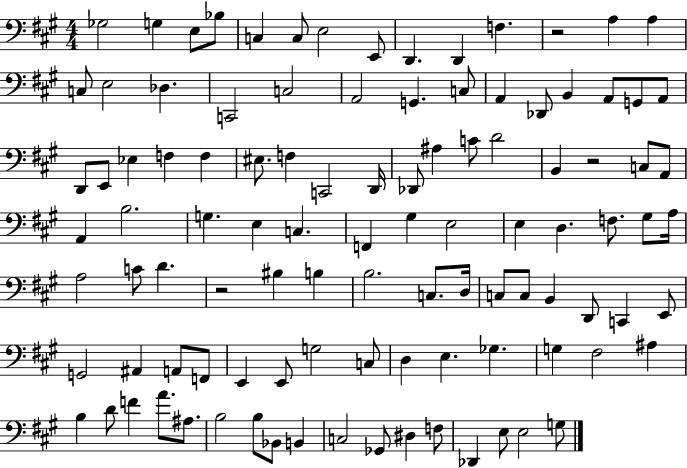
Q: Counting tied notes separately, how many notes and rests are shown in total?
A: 104